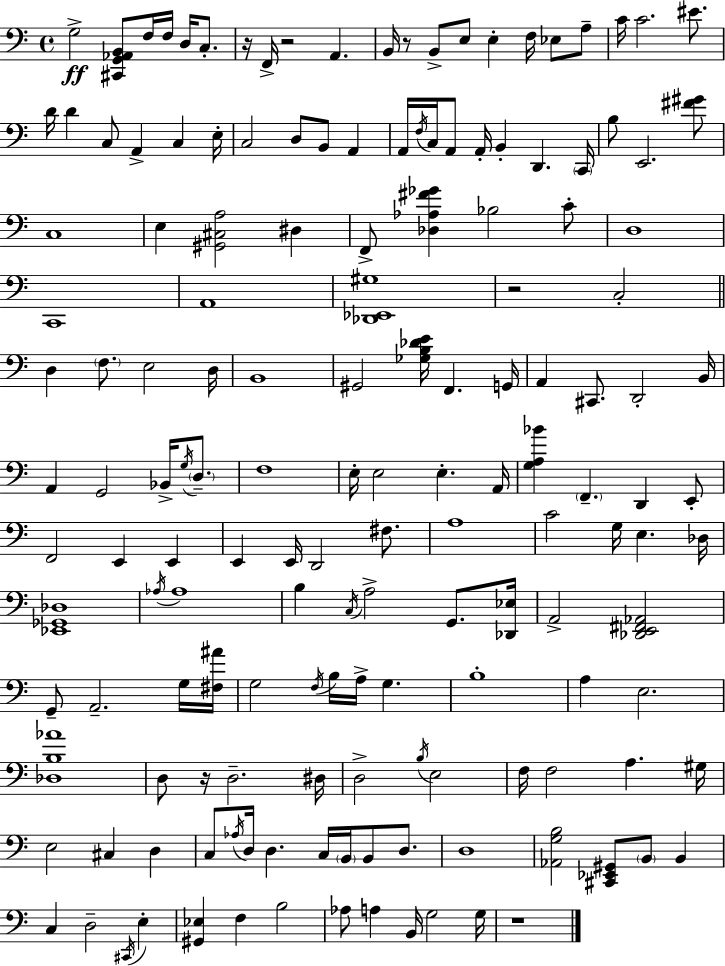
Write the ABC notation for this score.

X:1
T:
M:C
L:1/8
K:C clef=bass
!ff!!accent!G,4 [^C,,G,,_A,,B,,] F,/2 F,/2 D,/2 .=C,3/2 | z/2 !accent!F,,/2 z4 A,,3 | B,,/2 z !accent!B,, E, .E,2 F,/2 _E, !tenuto!A, | C/2 C6 ^E3/2 |
D/2 D2 C, !accent!A,,2 C,2 .E,/2 | C,4 D, B,, A,,2 | A,,/2 {/F,/2} C,/2 A,, .A,,/2 .B,,2 D,,3 C,,/2 | B, E,,6 [^F^G] |
C,8 | E,2 [^G,,^C,A,]4 ^D,2 | !accent!F,, [_D,_A,^F_G]2 _B,4 .C | D,8 |
C,,8 | A,,8 | [_D,,_E,,^G,]8 | z4 .C,4 ||
K:C clef=bass
D,2 F,3/2 E,4 D,/2 | B,,8 | ^G,,4 [_G,B,_DE]/2 F,,3 =G,,/2 | A,,2 ^C,,3/2 .D,,4 B,,/2 |
A,,2 G,,4 !accent!_B,,/2 {/G,/2} !tenuto!D,3/2 | F,8 | .E,/2 E,4 .E,3 A,,/2 | [G,A,_B]2 !tenuto!F,,3 D,,2 .E,, |
F,,4 E,,2 E,,2 | E,,2 E,,/2 D,,4 ^F,3/2 | A,8 | C4 G,/2 E,3 _D,/2 |
[_E,,_G,,_D,]8 | {/_A,/2} _A,8 | B,2 {/C,/2} !accent!A,4 G,,3/2 [_D,,_E,]/2 | !accent!A,,4 [_D,,E,,^F,,_A,,]4 |
!tenuto!G,, !tenuto!A,,6 G,/2 [^F,^A]/2 | G,4 {/F,/2} B,/2 !accent!A,/2 G,3 | .B,8 | A,2 E,6 |
[_D,B,_A]8 | D, z/2 !tenuto!D,6 ^D,/2 | !accent!D,4 {/B,/2} E,4 | F,/2 F,4 A,3 ^G,/2 |
E,4 ^C,2 D,2 | C, {/_A,/2} D,/2 D,3 C,/2 B,,/2 B,, D,3/2 | D,8 | [_A,,G,B,]4 [^C,,_E,,^G,,] B,, B,,2 |
C,2 !tenuto!D,4 {/^C,,/2} .E,2 | [^G,,_E,]2 F,2 B,4 | _A, =A,2 B,,/2 G,4 G,/2 | z8 |]